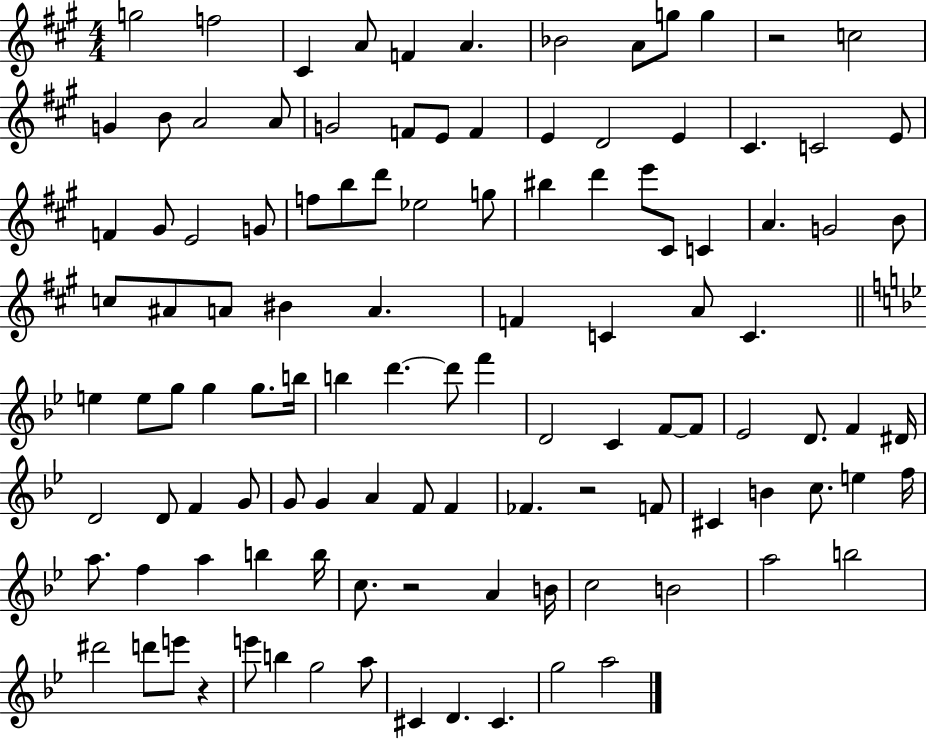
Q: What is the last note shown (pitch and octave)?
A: A5